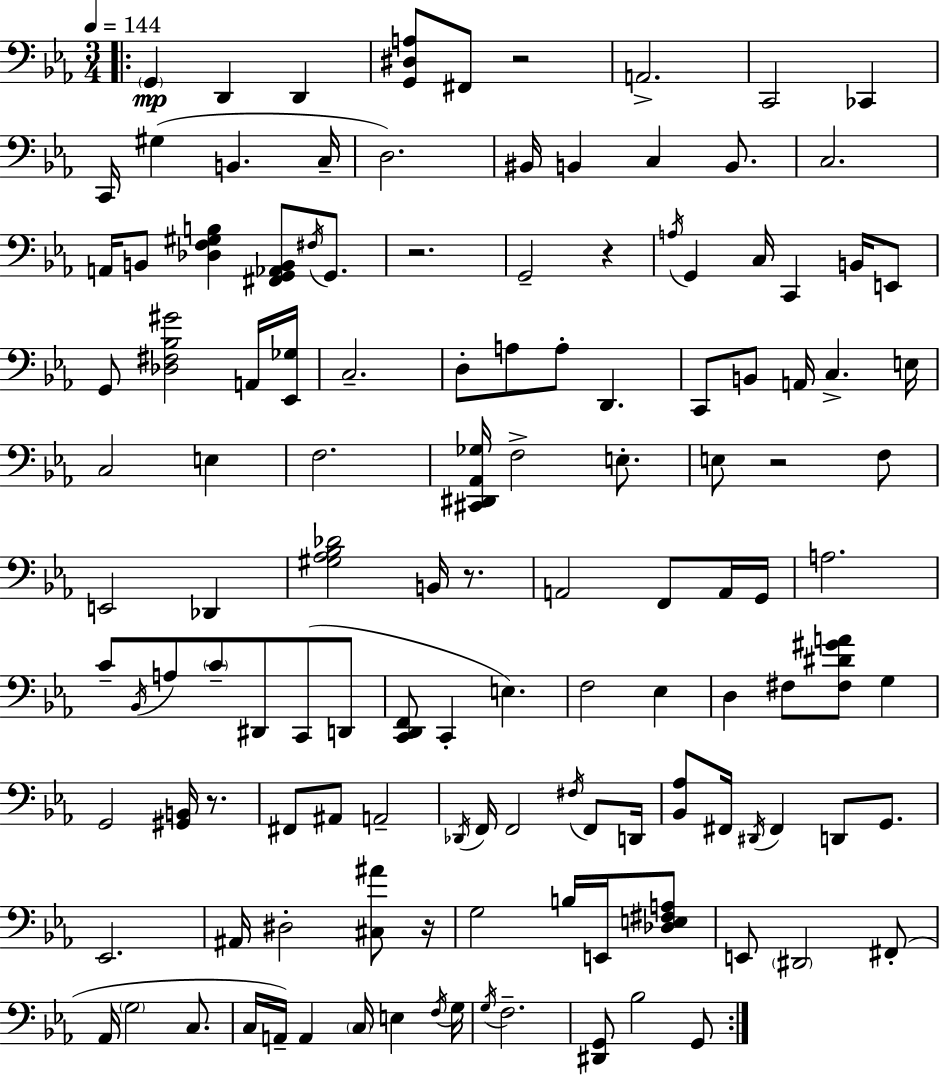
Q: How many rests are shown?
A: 7